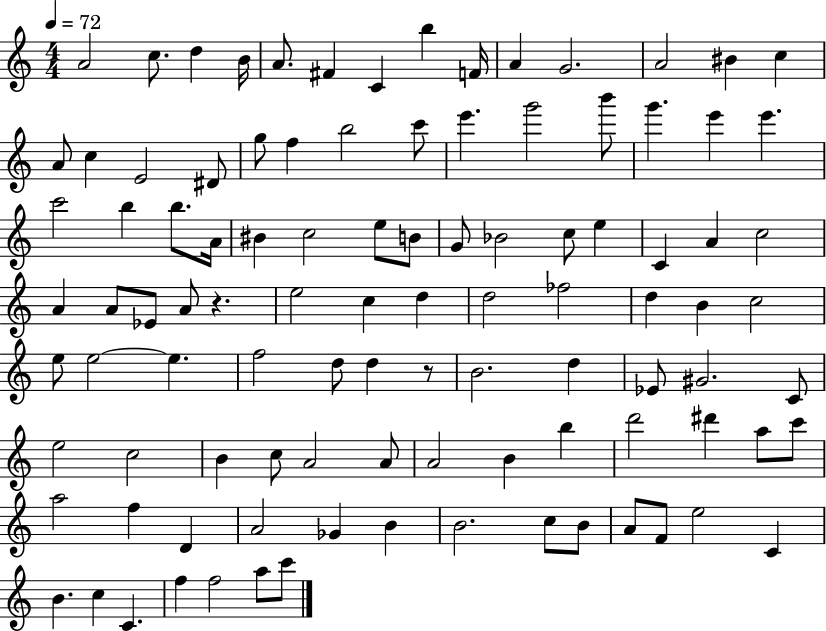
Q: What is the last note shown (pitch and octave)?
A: C6